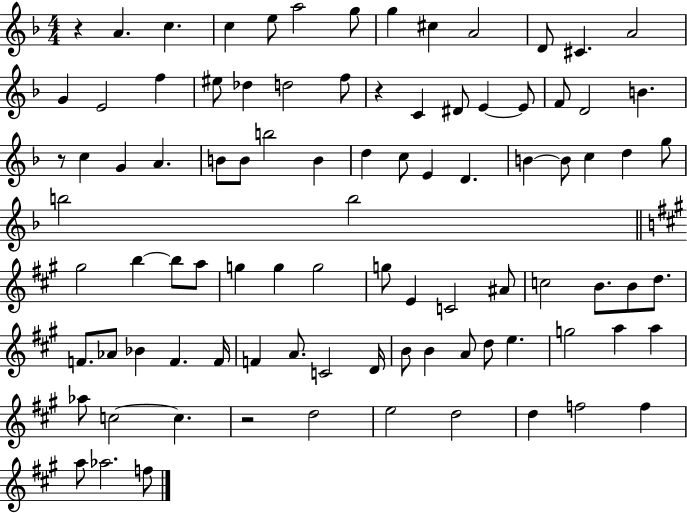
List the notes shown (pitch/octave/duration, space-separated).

R/q A4/q. C5/q. C5/q E5/e A5/h G5/e G5/q C#5/q A4/h D4/e C#4/q. A4/h G4/q E4/h F5/q E#5/e Db5/q D5/h F5/e R/q C4/q D#4/e E4/q E4/e F4/e D4/h B4/q. R/e C5/q G4/q A4/q. B4/e B4/e B5/h B4/q D5/q C5/e E4/q D4/q. B4/q B4/e C5/q D5/q G5/e B5/h B5/h G#5/h B5/q B5/e A5/e G5/q G5/q G5/h G5/e E4/q C4/h A#4/e C5/h B4/e. B4/e D5/e. F4/e. Ab4/e Bb4/q F4/q. F4/s F4/q A4/e. C4/h D4/s B4/e B4/q A4/e D5/e E5/q. G5/h A5/q A5/q Ab5/e C5/h C5/q. R/h D5/h E5/h D5/h D5/q F5/h F5/q A5/e Ab5/h. F5/e